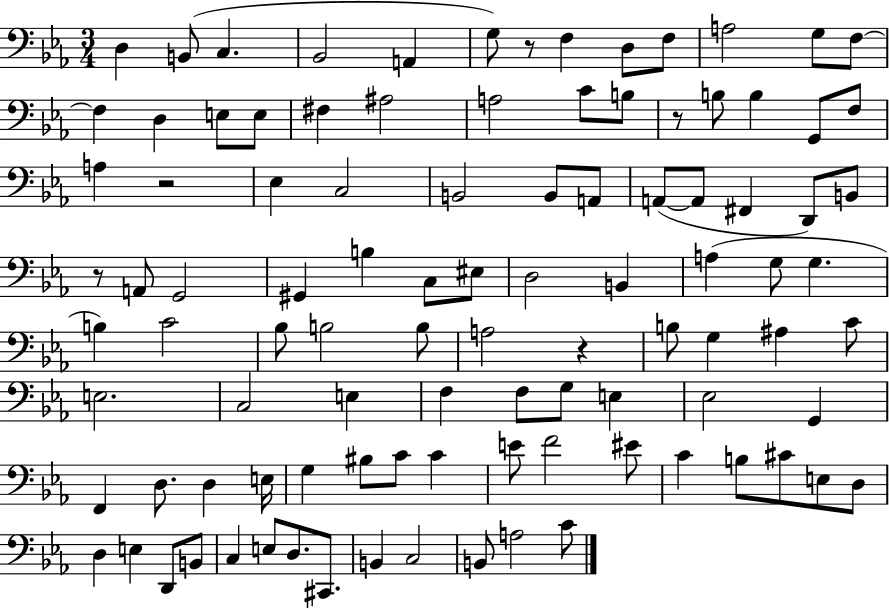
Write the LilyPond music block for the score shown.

{
  \clef bass
  \numericTimeSignature
  \time 3/4
  \key ees \major
  d4 b,8( c4. | bes,2 a,4 | g8) r8 f4 d8 f8 | a2 g8 f8~ | \break f4 d4 e8 e8 | fis4 ais2 | a2 c'8 b8 | r8 b8 b4 g,8 f8 | \break a4 r2 | ees4 c2 | b,2 b,8 a,8 | a,8~( a,8 fis,4 d,8) b,8 | \break r8 a,8 g,2 | gis,4 b4 c8 eis8 | d2 b,4 | a4( g8 g4. | \break b4) c'2 | bes8 b2 b8 | a2 r4 | b8 g4 ais4 c'8 | \break e2. | c2 e4 | f4 f8 g8 e4 | ees2 g,4 | \break f,4 d8. d4 e16 | g4 bis8 c'8 c'4 | e'8 f'2 eis'8 | c'4 b8 cis'8 e8 d8 | \break d4 e4 d,8 b,8 | c4 e8 d8. cis,8. | b,4 c2 | b,8 a2 c'8 | \break \bar "|."
}